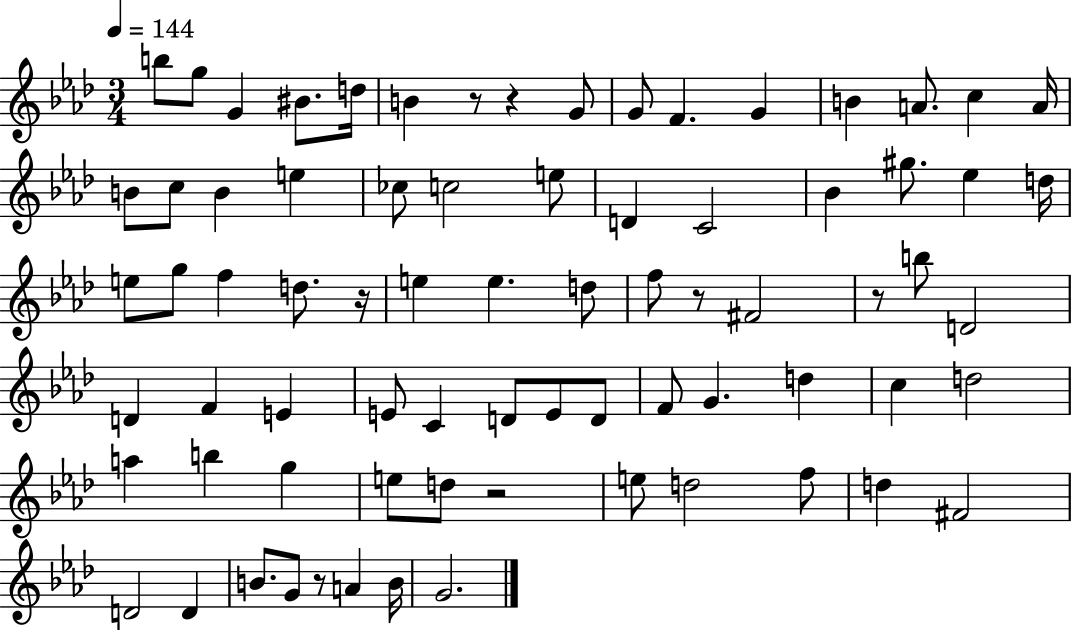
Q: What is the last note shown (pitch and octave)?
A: G4